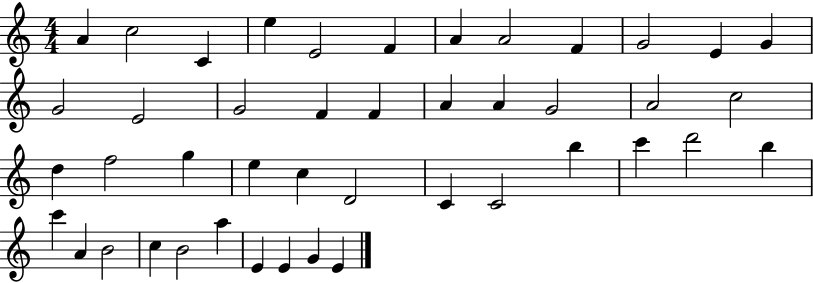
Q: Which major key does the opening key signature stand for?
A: C major